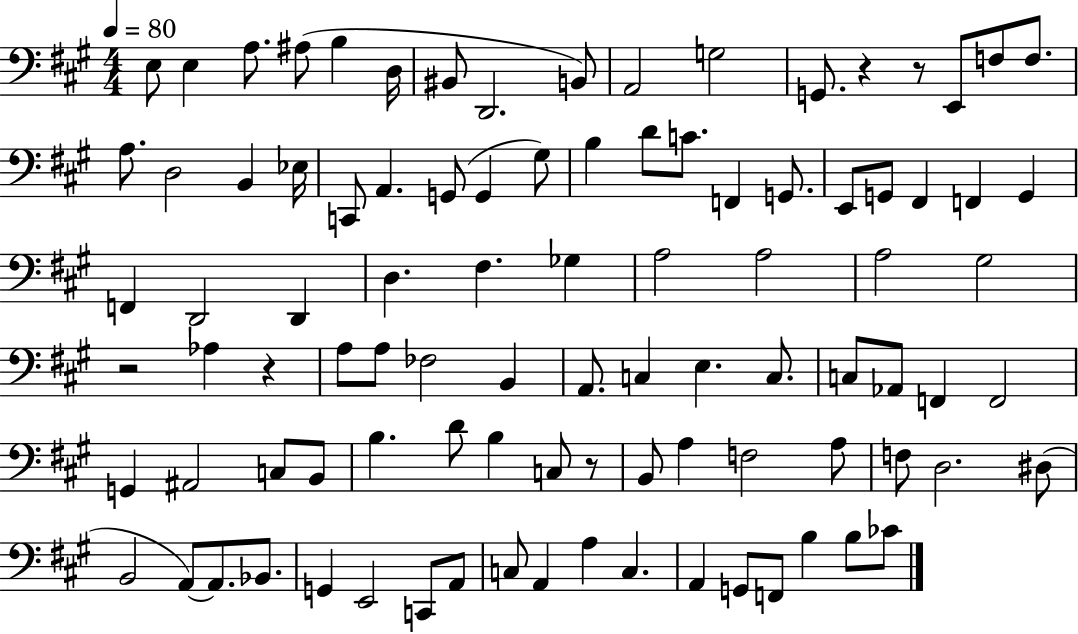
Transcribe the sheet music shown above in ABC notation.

X:1
T:
M:4/4
L:1/8
Q:1/4=80
K:A clef=bass
E, E,2 A,3/2 (^A, B,2 D,/2 | ^B,, D,,6 =B,,) | A,,4 =G,4 | =G,,3/2 z2 z E,, =F, =F,3/2 |
A,3/2 D,4 B,,2 _E,/2 | =C,, A,,3 (=G,, =G,,2 ^G,) | B,2 D =C3/2 =F,,2 =G,,3/2 | E,, =G,, F,,2 =F,,2 =G,,2 |
=F,,2 D,,4 D,,2 | D,3 F,3 _G,2 | A,4 A,4 | A,4 G,4 |
z4 _A,2 z2 | A, A, _F,4 B,,2 | A,,3/2 =C,2 E,3 =C,3/2 | =C, _A,, =F,,2 =F,,4 |
=G,,2 ^A,,4 =C, B,, | B,3 D B,2 =C, z | B,, A,2 =F,4 A, | =F, D,6 (^D, |
B,,4 A,,-) A,,3/2 _B,,3/2 | =G,,2 E,,4 =C,, A,, | =C, A,,2 A,2 =C,3 | A,,2 =G,, =F,, B,2 B, _C |]